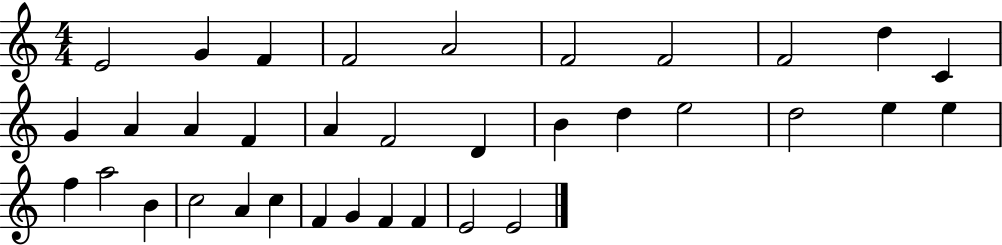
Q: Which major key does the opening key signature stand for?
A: C major